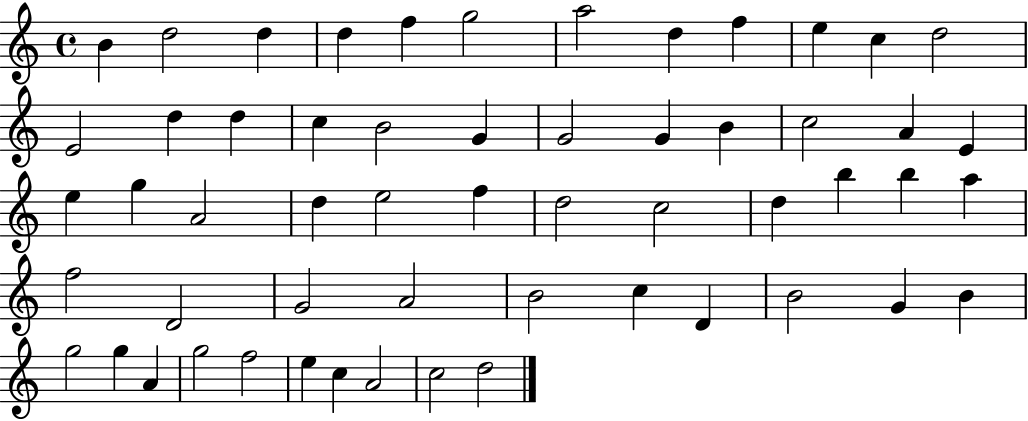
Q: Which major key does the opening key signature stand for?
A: C major